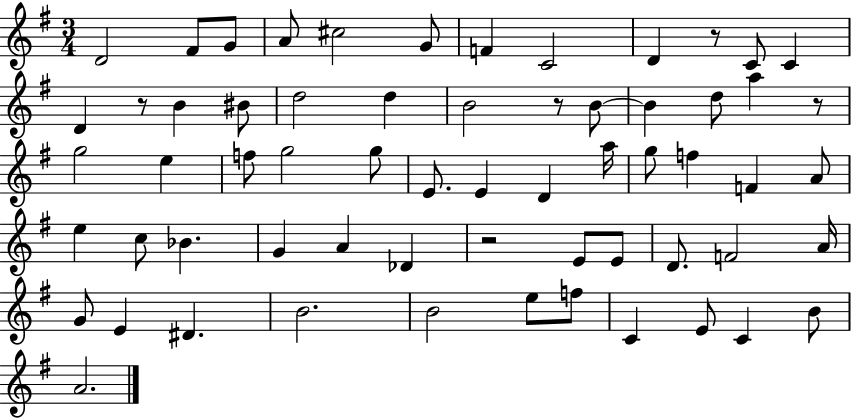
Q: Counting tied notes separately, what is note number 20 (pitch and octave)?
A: D5